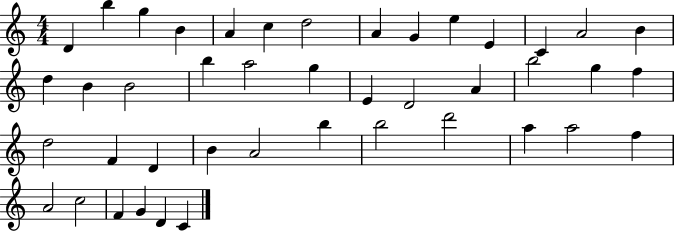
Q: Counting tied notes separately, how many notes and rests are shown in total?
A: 43